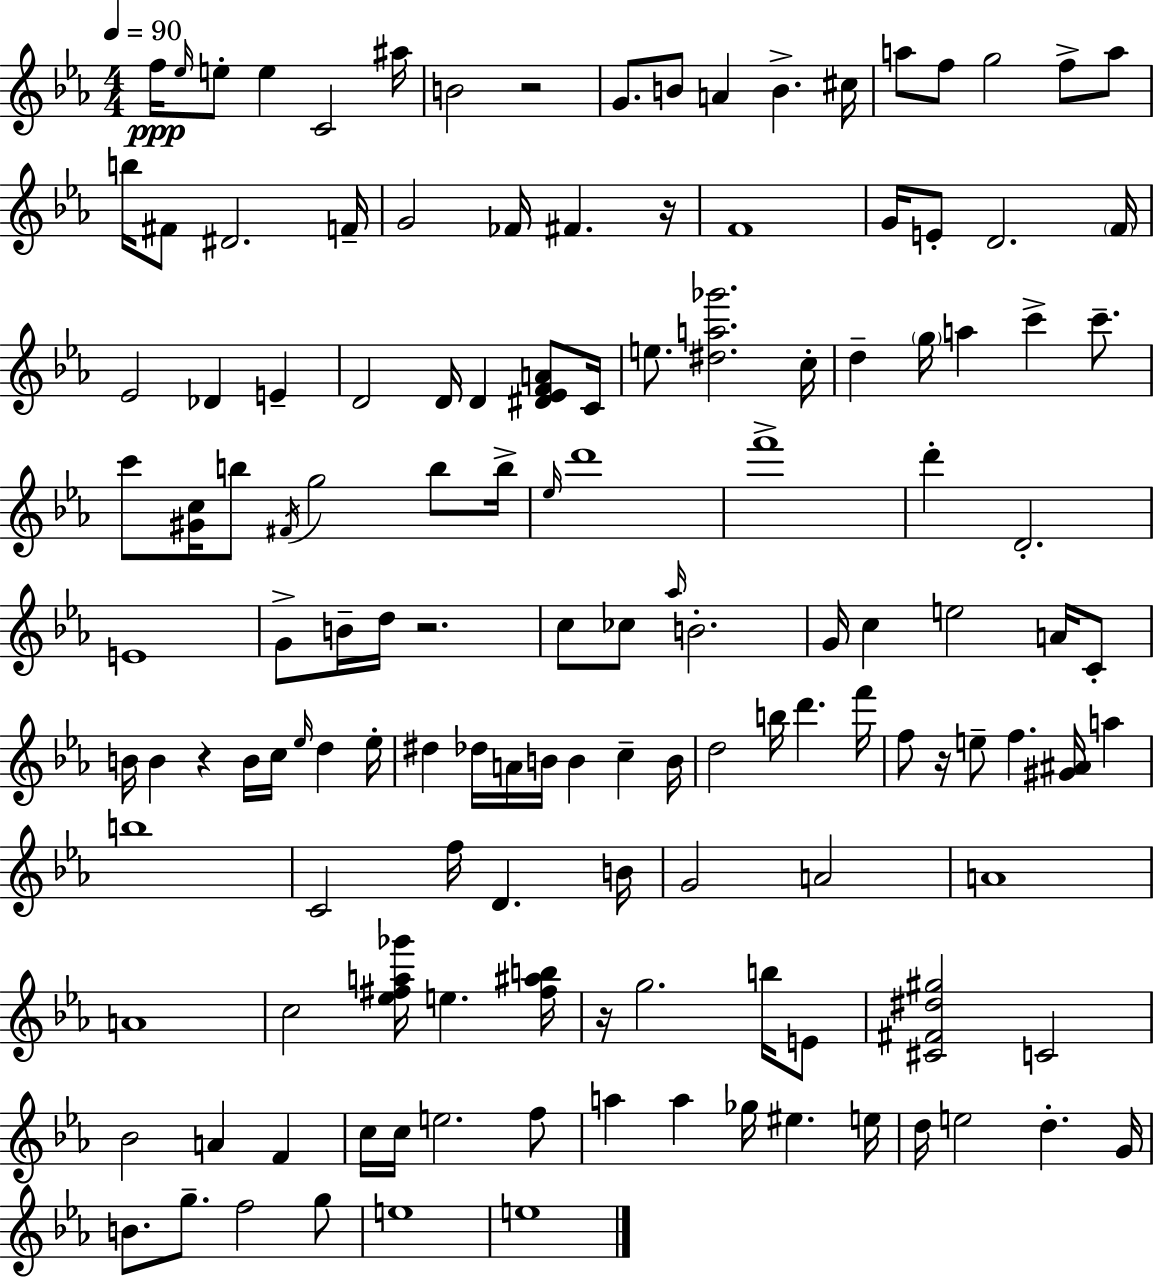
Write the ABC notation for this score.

X:1
T:
M:4/4
L:1/8
Q:1/4=90
K:Cm
!ppp!f/2 {e/2} .=e =e2 C4 ^a/2 | =B4 z4 | G3/2 =B =A2 !accent!=B3 ^c/2 | =a f g4 !accent!f =a |
=b/2 ^F ^D6 !tenuto!=F/2 | G4 _F/2 ^F3 z/2 | F8 | G/2 .=E D6 F/2 |
E4 _D2 !tenuto!=E2 | D4 D/2 D2 [^DEF=A] C/2 | =e3/2 [^d=a_g']6 .c/2 | !tenuto!d2 g/2 =a2 !accent!c'2 !tenuto!c'3/2 |
c' [^Gc]/2 =b {/^F/2} =g4 =b !accent!=b/2 | {e/2} d'8 | !accent!f'8 | .d'2 .D6 |
=E8 | !accent!G !tenuto!=B/2 d/2 z6 | c _c {a/2} .=B6 | G/2 c2 =e4 =A/2 .C |
=B/2 =B2 z2 =B/2 c/2 {e/2} d2 .e/2 | ^d2 _d/2 =A/2 =B/2 =B2 !tenuto!c2 =B/2 | d4 =b/2 d'3 f'/2 | f z/2 !tenuto!=e f3 [^G^A]/2 =a2 |
=b8 | C4 f/2 D3 =B/2 | G4 =A4 | =A8 |
=A8 | c4 [e^f=a_g']/2 =e3 [^f^a=b]/2 | z/2 g6 =b/2 =E | [^C^F^d^g]4 =C4 |
B4 =A2 F2 | c/2 c/2 =e6 f | =a2 =a2 _g/2 ^e3 =e/2 | d/2 =e4 .d3 G/2 |
=B3/2 !tenuto!g3/2 f4 g | =e8 | =e8 |]